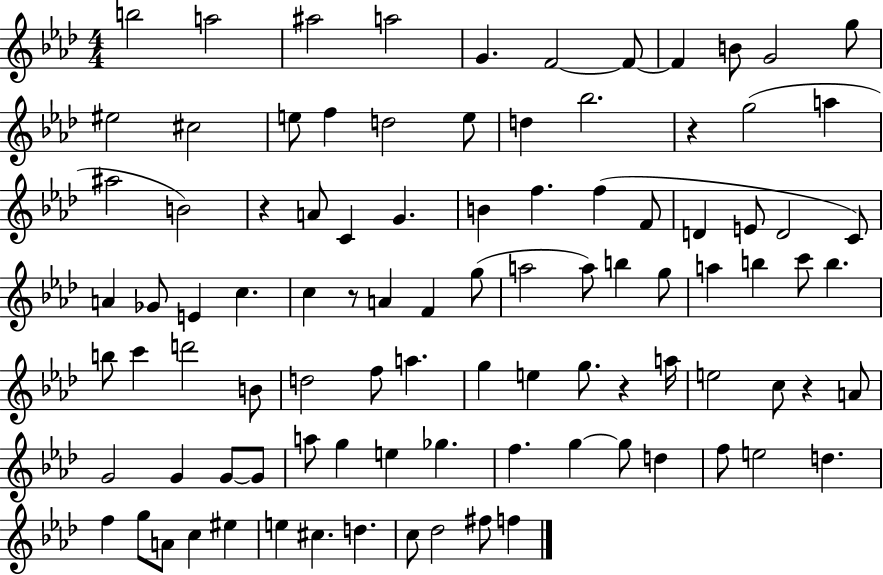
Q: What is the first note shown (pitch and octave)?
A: B5